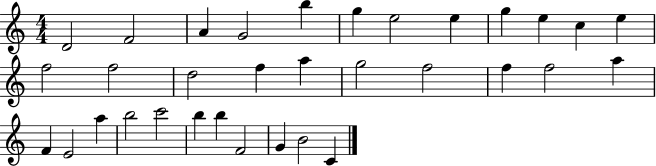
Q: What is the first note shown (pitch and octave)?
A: D4